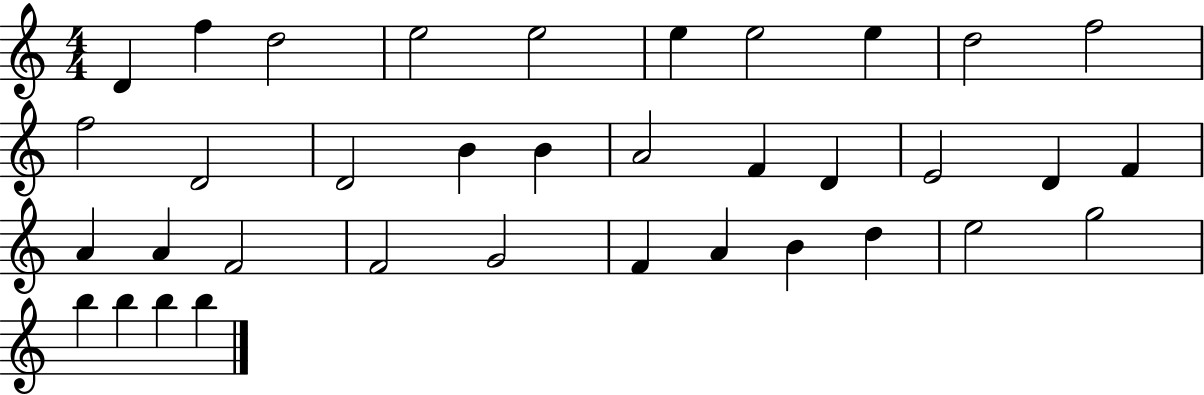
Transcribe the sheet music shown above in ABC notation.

X:1
T:
M:4/4
L:1/8
K:C
D2 f2 d4 | e4 e4 | e2 e4 e2 | d4 f4 |
f4 D4 | D4 B2 B2 | A4 F2 D2 | E4 D2 F2 |
A2 A2 F4 | F4 G4 | F2 A2 B2 d2 | e4 g4 |
b2 b2 b2 b2 |]